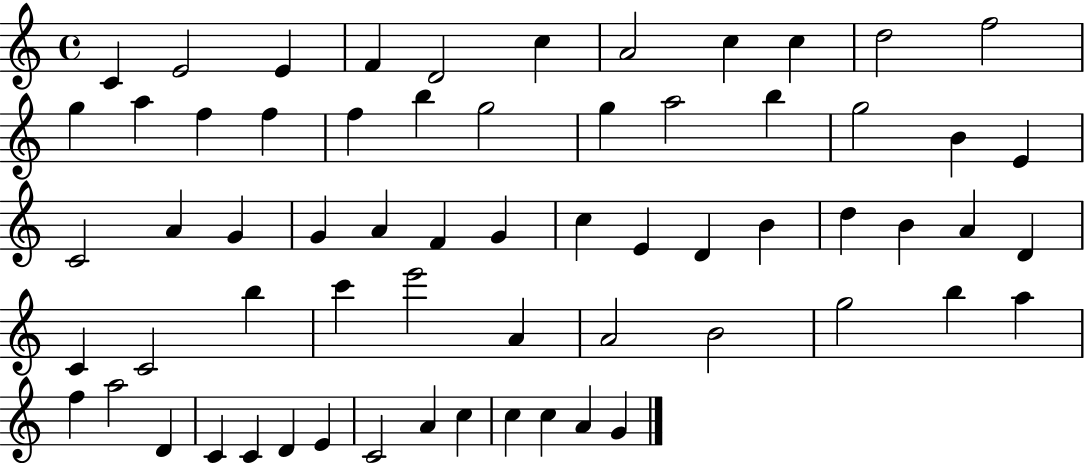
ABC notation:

X:1
T:
M:C
L:1/8
K:C
C2 E4 E2 | F2 D4 c2 | A4 c2 c2 | d4 f4 |
g2 a2 f2 f2 | f2 b2 g4 | g2 a4 b2 | g4 B2 E2 |
C4 A2 G2 | G2 A2 F2 G2 | c2 E2 D2 B2 | d2 B2 A2 D2 |
C2 C4 b2 | c'2 e'4 A2 | A4 B4 | g4 b2 a2 |
f2 a4 D2 | C2 C2 D2 E2 | C4 A2 c2 | c2 c2 A2 G2 |]